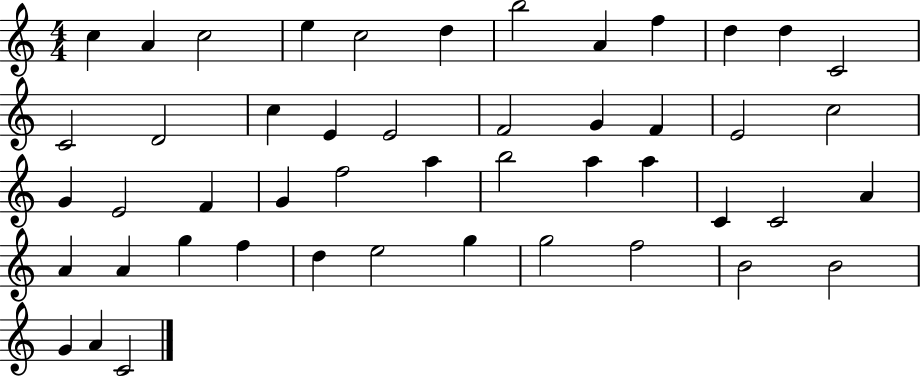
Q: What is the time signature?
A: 4/4